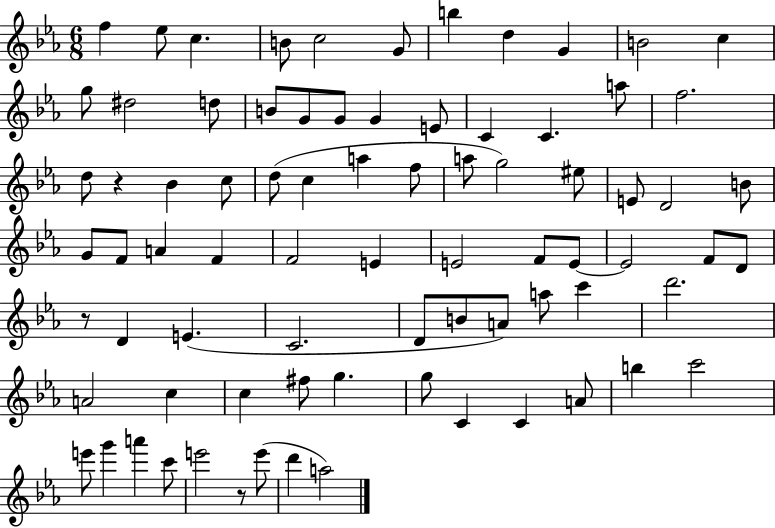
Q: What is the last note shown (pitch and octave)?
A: A5